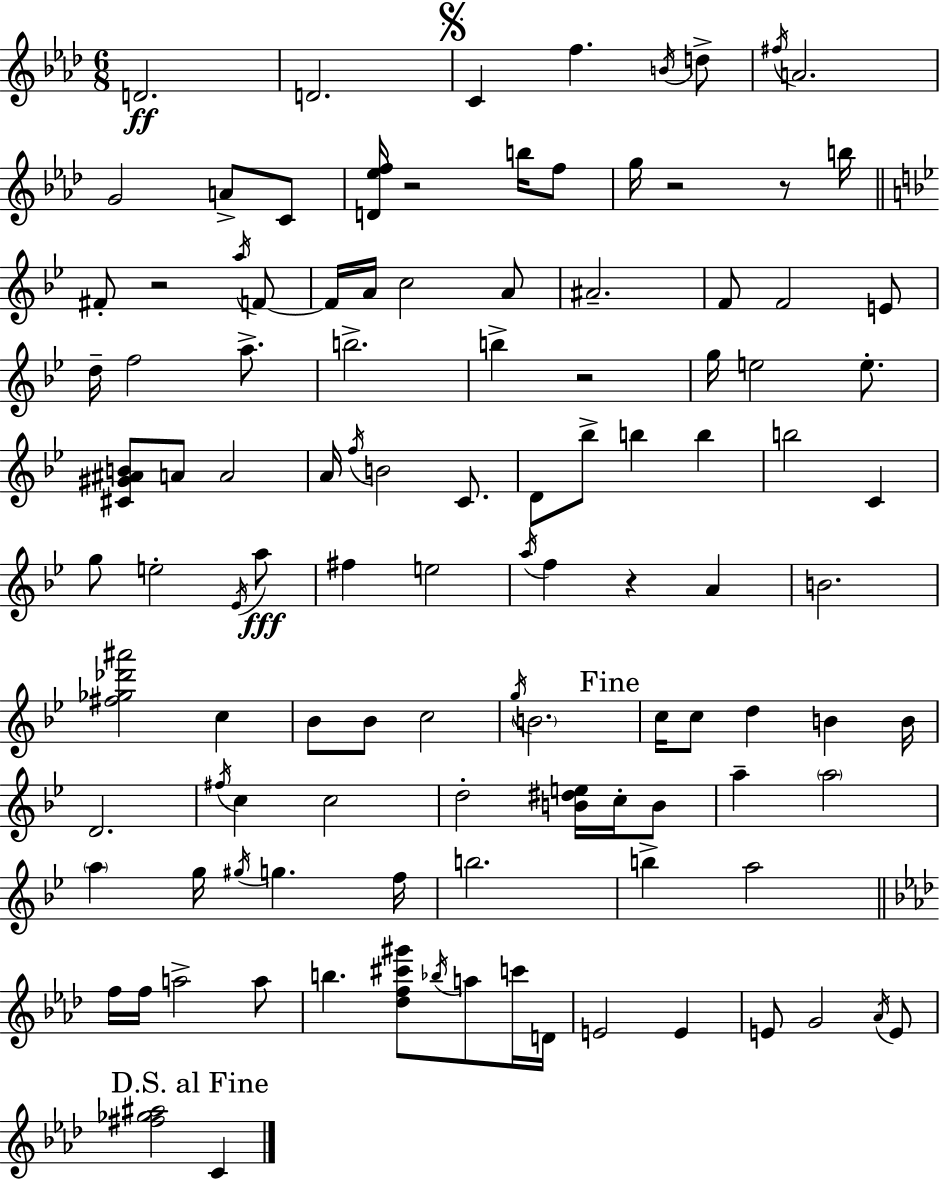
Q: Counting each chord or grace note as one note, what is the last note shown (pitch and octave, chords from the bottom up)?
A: C4